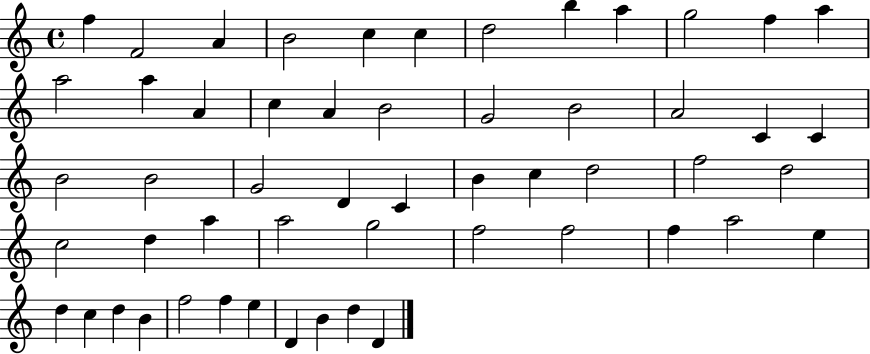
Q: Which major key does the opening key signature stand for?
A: C major